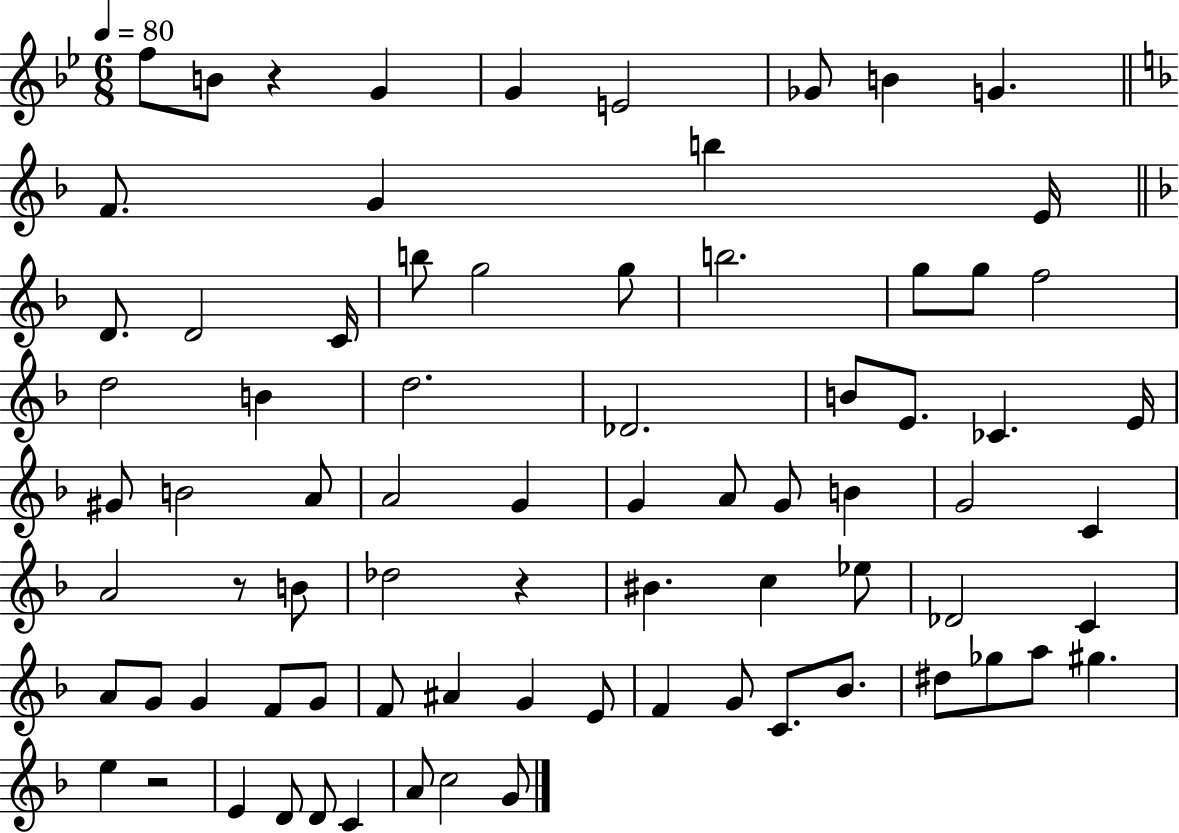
F5/e B4/e R/q G4/q G4/q E4/h Gb4/e B4/q G4/q. F4/e. G4/q B5/q E4/s D4/e. D4/h C4/s B5/e G5/h G5/e B5/h. G5/e G5/e F5/h D5/h B4/q D5/h. Db4/h. B4/e E4/e. Cb4/q. E4/s G#4/e B4/h A4/e A4/h G4/q G4/q A4/e G4/e B4/q G4/h C4/q A4/h R/e B4/e Db5/h R/q B#4/q. C5/q Eb5/e Db4/h C4/q A4/e G4/e G4/q F4/e G4/e F4/e A#4/q G4/q E4/e F4/q G4/e C4/e. Bb4/e. D#5/e Gb5/e A5/e G#5/q. E5/q R/h E4/q D4/e D4/e C4/q A4/e C5/h G4/e